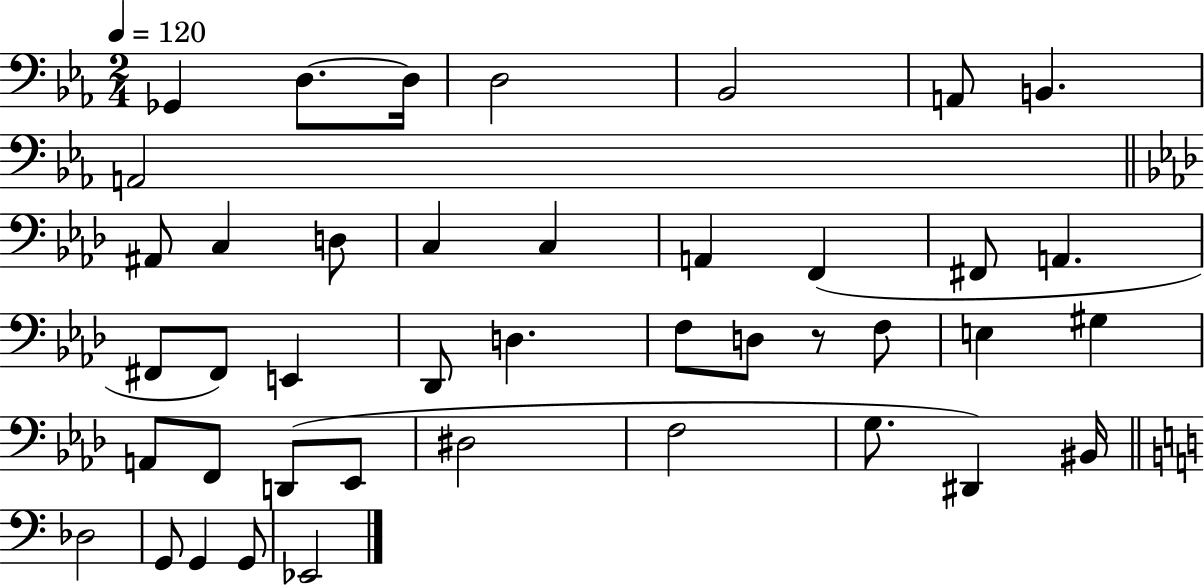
{
  \clef bass
  \numericTimeSignature
  \time 2/4
  \key ees \major
  \tempo 4 = 120
  ges,4 d8.~ d16 | d2 | bes,2 | a,8 b,4. | \break a,2 | \bar "||" \break \key aes \major ais,8 c4 d8 | c4 c4 | a,4 f,4( | fis,8 a,4. | \break fis,8 fis,8) e,4 | des,8 d4. | f8 d8 r8 f8 | e4 gis4 | \break a,8 f,8 d,8( ees,8 | dis2 | f2 | g8. dis,4) bis,16 | \break \bar "||" \break \key c \major des2 | g,8 g,4 g,8 | ees,2 | \bar "|."
}